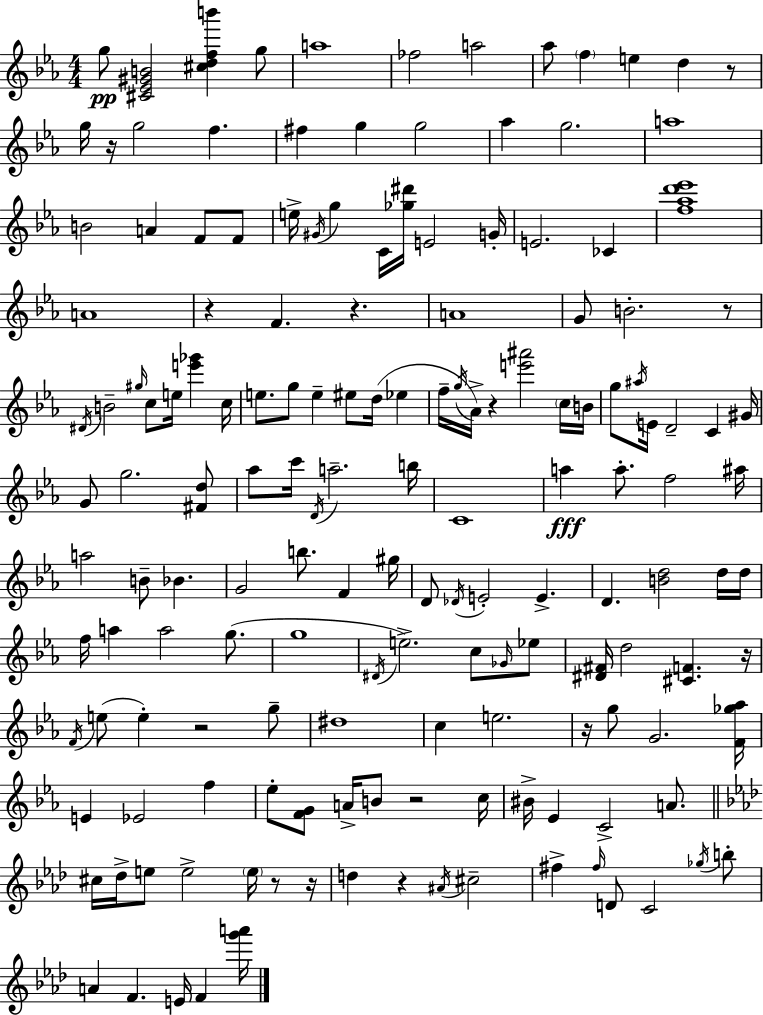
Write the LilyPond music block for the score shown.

{
  \clef treble
  \numericTimeSignature
  \time 4/4
  \key ees \major
  g''8\pp <cis' ees' gis' b'>2 <cis'' d'' f'' b'''>4 g''8 | a''1 | fes''2 a''2 | aes''8 \parenthesize f''4 e''4 d''4 r8 | \break g''16 r16 g''2 f''4. | fis''4 g''4 g''2 | aes''4 g''2. | a''1 | \break b'2 a'4 f'8 f'8 | e''16-> \acciaccatura { gis'16 } g''4 c'16 <ges'' dis'''>16 e'2 g'16-. | e'2. ces'4 | <f'' aes'' d''' ees'''>1 | \break a'1 | r4 f'4. r4. | a'1 | g'8 b'2.-. r8 | \break \acciaccatura { dis'16 } b'2-- \grace { gis''16 } c''8 e''16 <e''' ges'''>4 c''16 | e''8. g''8 e''4-- eis''8 d''16( ees''4 | f''16-- \acciaccatura { g''16 } aes'16->) r4 <e''' ais'''>2 \parenthesize c''16 b'16 | g''8 \acciaccatura { ais''16 } e'16 d'2-- c'4 gis'16 | \break g'8 g''2. <fis' d''>8 | aes''8 c'''16 \acciaccatura { d'16 } a''2.-- b''16 | c'1 | a''4\fff a''8.-. f''2 ais''16 | \break a''2 b'8-- bes'4. | g'2 b''8. f'4 gis''16 | d'8 \acciaccatura { des'16 } e'2-. e'4.-> | d'4. <b' d''>2 d''16 d''16 | \break f''16 a''4 a''2 g''8.( | g''1 | \acciaccatura { dis'16 }) e''2.-> c''8 \grace { ges'16 } ees''8 | <dis' fis'>16 d''2 <cis' f'>4. r16 | \break \acciaccatura { f'16 }( e''8 e''4-.) r2 g''8-- | dis''1 | c''4 e''2. | r16 g''8 g'2. <f' ges'' aes''>16 | \break e'4 ees'2 f''4 | ees''8-. <f' g'>8 a'16-> b'8 r2 c''16 | bis'16-> ees'4 c'2-> a'8. | \bar "||" \break \key aes \major cis''16 des''16-> e''8 e''2-> \parenthesize e''16 r8 r16 | d''4 r4 \acciaccatura { ais'16 } cis''2-- | fis''4-> \grace { fis''16 } d'8 c'2 \acciaccatura { ges''16 } b''8-. | a'4 f'4. e'16 f'4 <g''' a'''>16 | \break \bar "|."
}